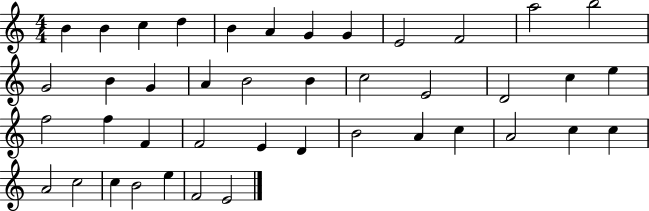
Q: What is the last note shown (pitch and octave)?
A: E4